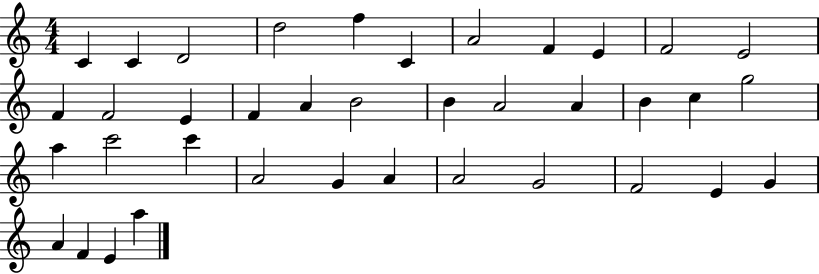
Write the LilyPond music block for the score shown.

{
  \clef treble
  \numericTimeSignature
  \time 4/4
  \key c \major
  c'4 c'4 d'2 | d''2 f''4 c'4 | a'2 f'4 e'4 | f'2 e'2 | \break f'4 f'2 e'4 | f'4 a'4 b'2 | b'4 a'2 a'4 | b'4 c''4 g''2 | \break a''4 c'''2 c'''4 | a'2 g'4 a'4 | a'2 g'2 | f'2 e'4 g'4 | \break a'4 f'4 e'4 a''4 | \bar "|."
}